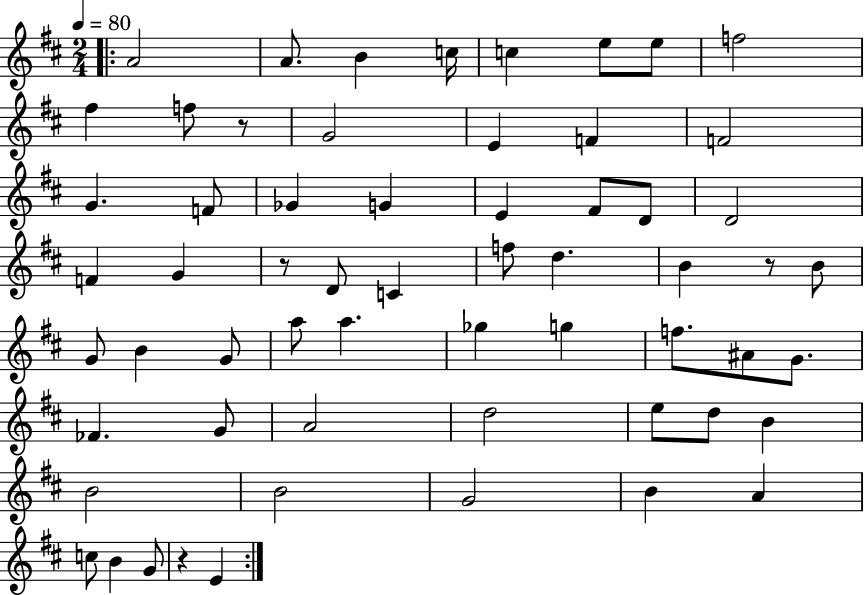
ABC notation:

X:1
T:
M:2/4
L:1/8
Q:1/4=80
K:D
|: A4 | A3/2 B2 =c/2 | =c2 e e | =f4 |
f2 =f z | G4 | E2 =F2 | =F4 |
G3 =F | _G2 =G2 | E2 F D | D4 |
=F2 G2 | z D =C2 | =f d3 | B2 z B |
G B2 G | a a3 | _g2 =g2 | =f3/2 ^A G3/2 |
_F3 G | A4 | d4 | e d B2 |
B4 | B4 | G4 | B2 A2 |
=c B2 G | z2 E2 :|